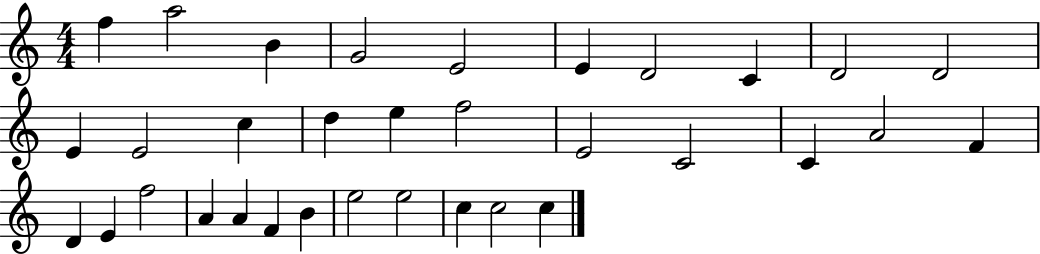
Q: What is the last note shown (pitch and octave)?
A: C5